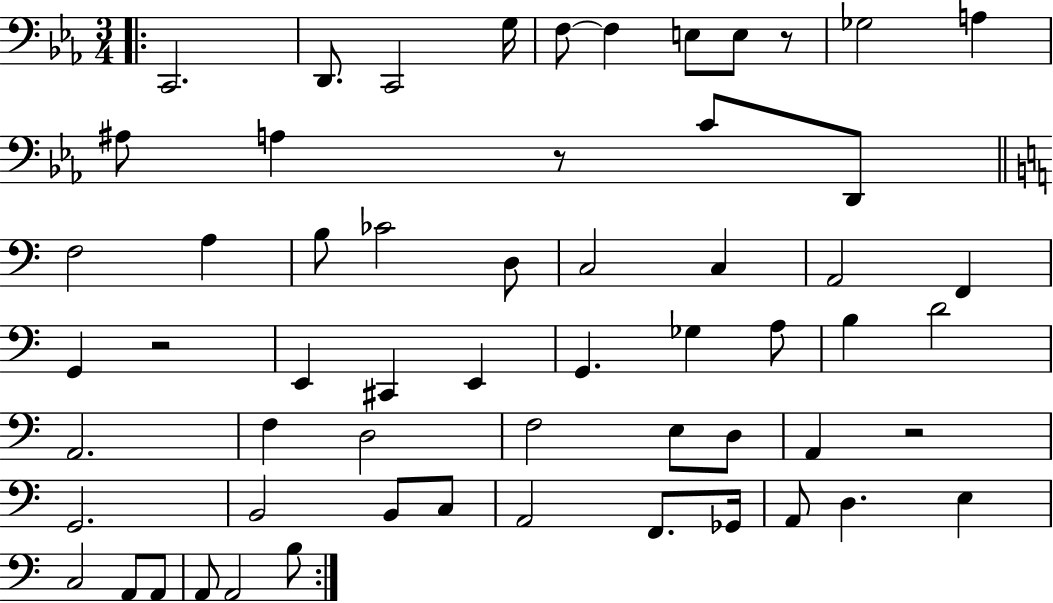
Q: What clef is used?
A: bass